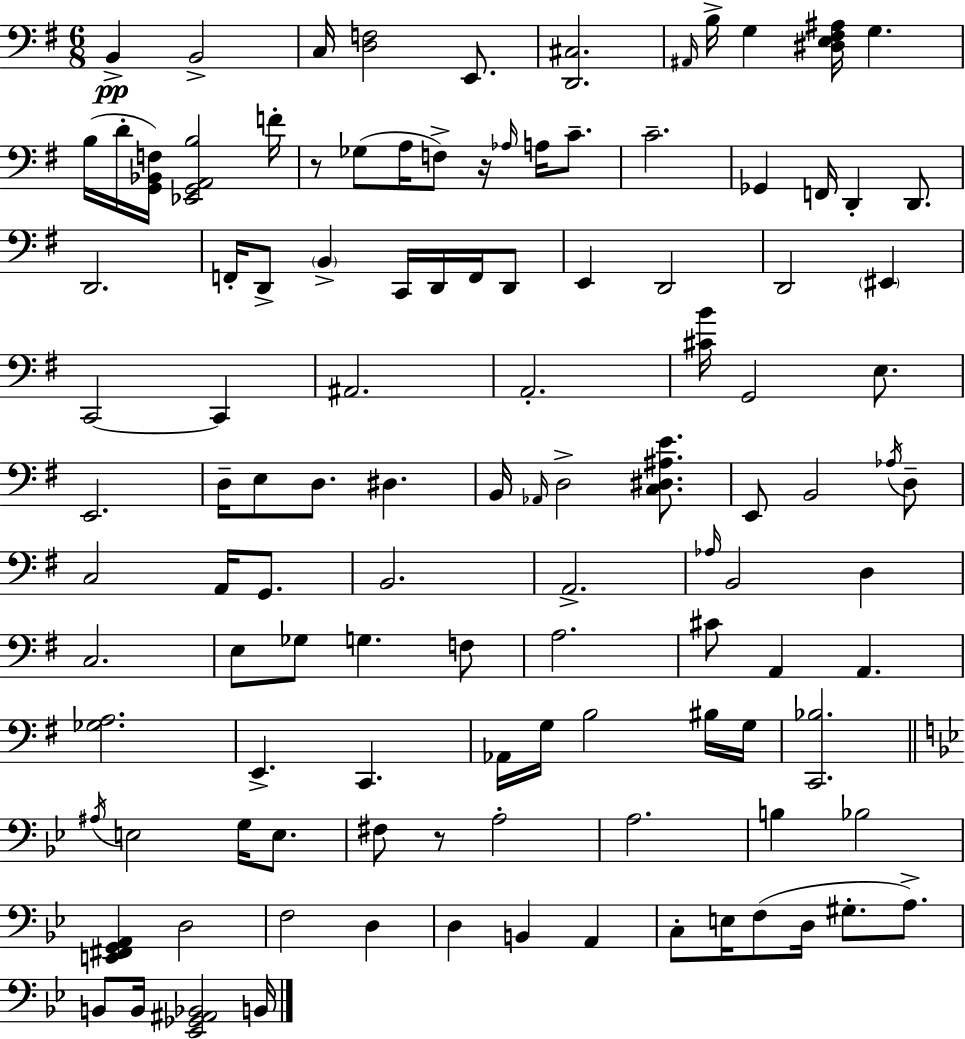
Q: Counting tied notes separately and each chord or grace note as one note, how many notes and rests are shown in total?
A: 114